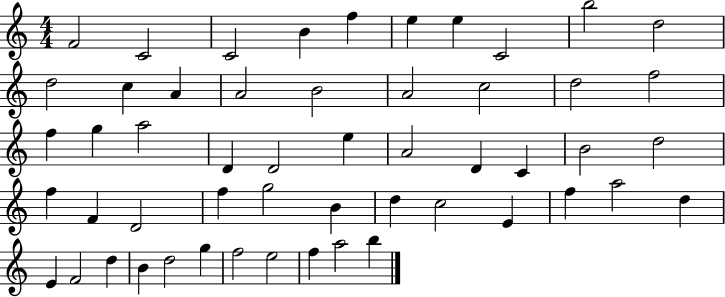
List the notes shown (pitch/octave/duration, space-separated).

F4/h C4/h C4/h B4/q F5/q E5/q E5/q C4/h B5/h D5/h D5/h C5/q A4/q A4/h B4/h A4/h C5/h D5/h F5/h F5/q G5/q A5/h D4/q D4/h E5/q A4/h D4/q C4/q B4/h D5/h F5/q F4/q D4/h F5/q G5/h B4/q D5/q C5/h E4/q F5/q A5/h D5/q E4/q F4/h D5/q B4/q D5/h G5/q F5/h E5/h F5/q A5/h B5/q